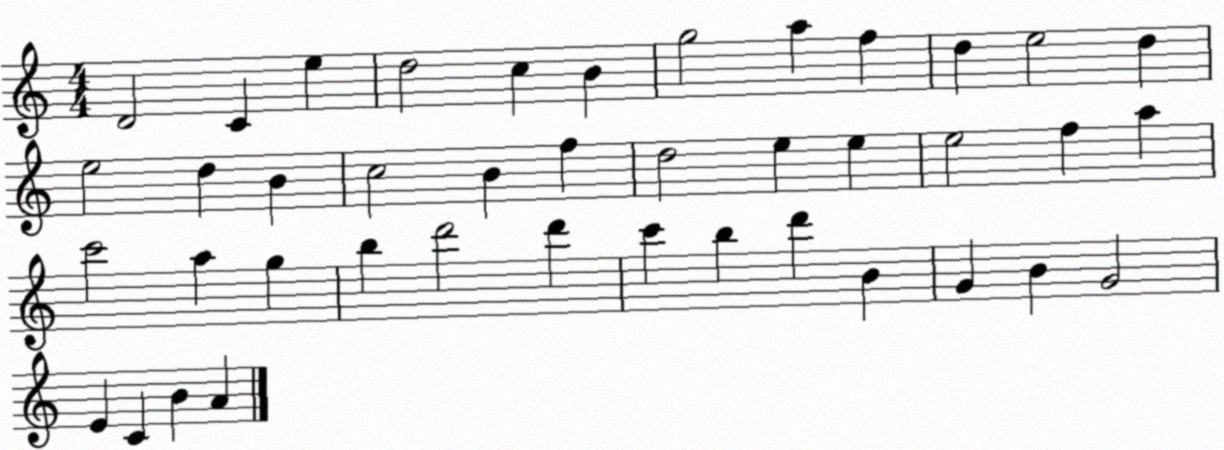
X:1
T:
M:4/4
L:1/8
K:C
D4 C2 e2 | d4 c2 B2 | g4 a2 f2 | d2 e4 d2 |
e4 d2 B2 | c4 B2 f2 | d4 e2 e2 | e4 f2 a2 |
c'4 a2 g2 | b2 d'4 d'2 | c'2 b2 d'2 B2 | G2 B2 G4 |
E2 C2 B2 A2 |]